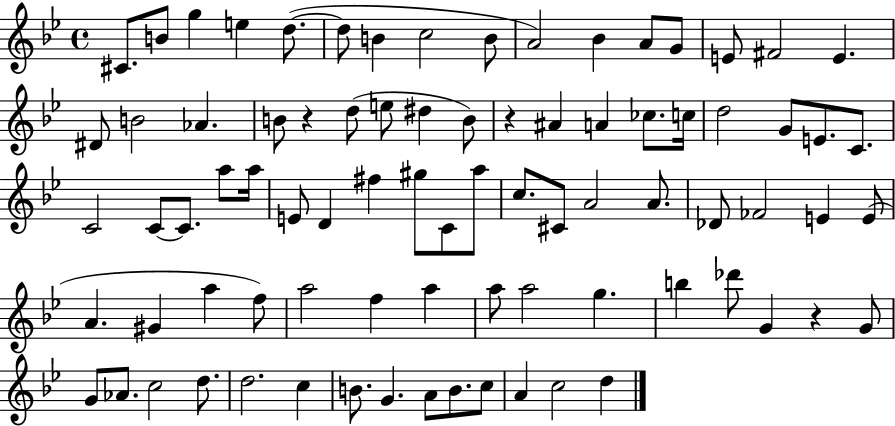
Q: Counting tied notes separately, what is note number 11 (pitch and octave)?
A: Bb4